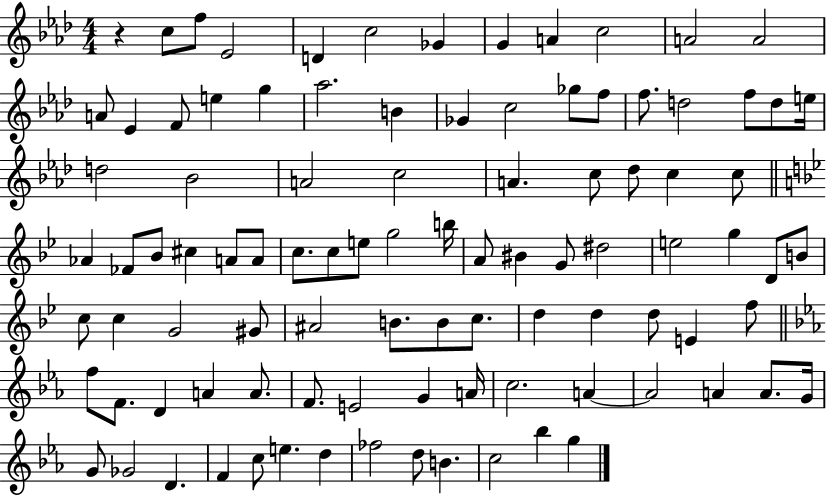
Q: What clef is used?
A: treble